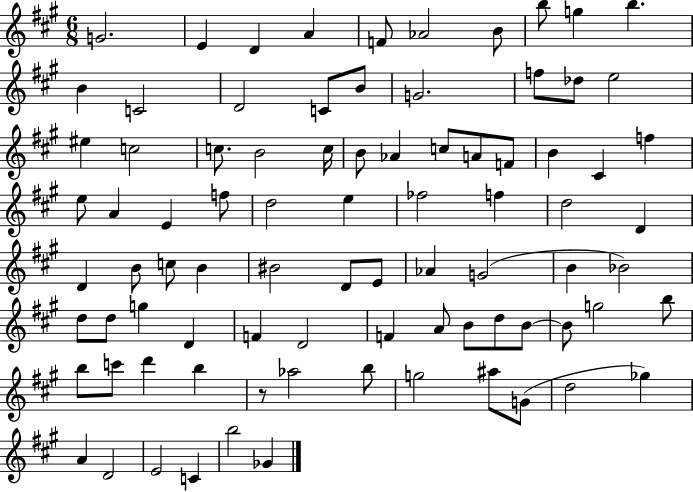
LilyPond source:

{
  \clef treble
  \numericTimeSignature
  \time 6/8
  \key a \major
  g'2. | e'4 d'4 a'4 | f'8 aes'2 b'8 | b''8 g''4 b''4. | \break b'4 c'2 | d'2 c'8 b'8 | g'2. | f''8 des''8 e''2 | \break eis''4 c''2 | c''8. b'2 c''16 | b'8 aes'4 c''8 a'8 f'8 | b'4 cis'4 f''4 | \break e''8 a'4 e'4 f''8 | d''2 e''4 | fes''2 f''4 | d''2 d'4 | \break d'4 b'8 c''8 b'4 | bis'2 d'8 e'8 | aes'4 g'2( | b'4 bes'2) | \break d''8 d''8 g''4 d'4 | f'4 d'2 | f'4 a'8 b'8 d''8 b'8~ | b'8 g''2 b''8 | \break b''8 c'''8 d'''4 b''4 | r8 aes''2 b''8 | g''2 ais''8 g'8( | d''2 ges''4) | \break a'4 d'2 | e'2 c'4 | b''2 ges'4 | \bar "|."
}